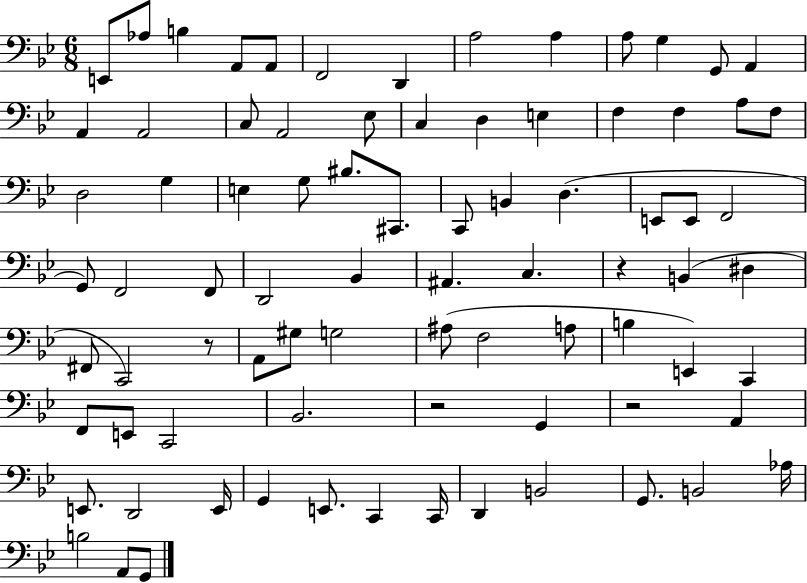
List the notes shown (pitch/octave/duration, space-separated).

E2/e Ab3/e B3/q A2/e A2/e F2/h D2/q A3/h A3/q A3/e G3/q G2/e A2/q A2/q A2/h C3/e A2/h Eb3/e C3/q D3/q E3/q F3/q F3/q A3/e F3/e D3/h G3/q E3/q G3/e B#3/e. C#2/e. C2/e B2/q D3/q. E2/e E2/e F2/h G2/e F2/h F2/e D2/h Bb2/q A#2/q. C3/q. R/q B2/q D#3/q F#2/e C2/h R/e A2/e G#3/e G3/h A#3/e F3/h A3/e B3/q E2/q C2/q F2/e E2/e C2/h Bb2/h. R/h G2/q R/h A2/q E2/e. D2/h E2/s G2/q E2/e. C2/q C2/s D2/q B2/h G2/e. B2/h Ab3/s B3/h A2/e G2/e